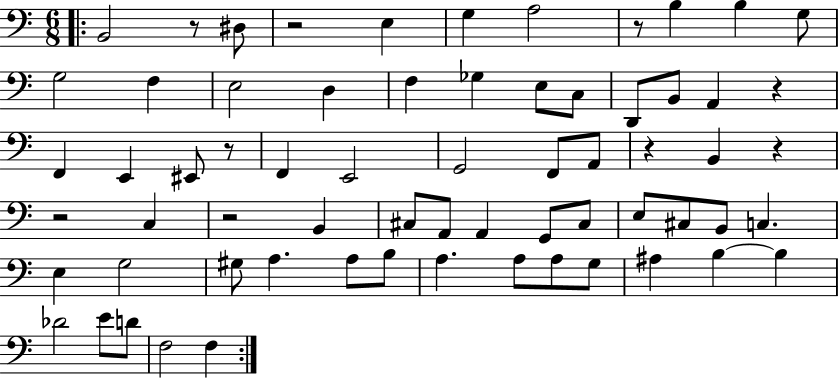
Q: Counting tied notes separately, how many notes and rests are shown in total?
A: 66